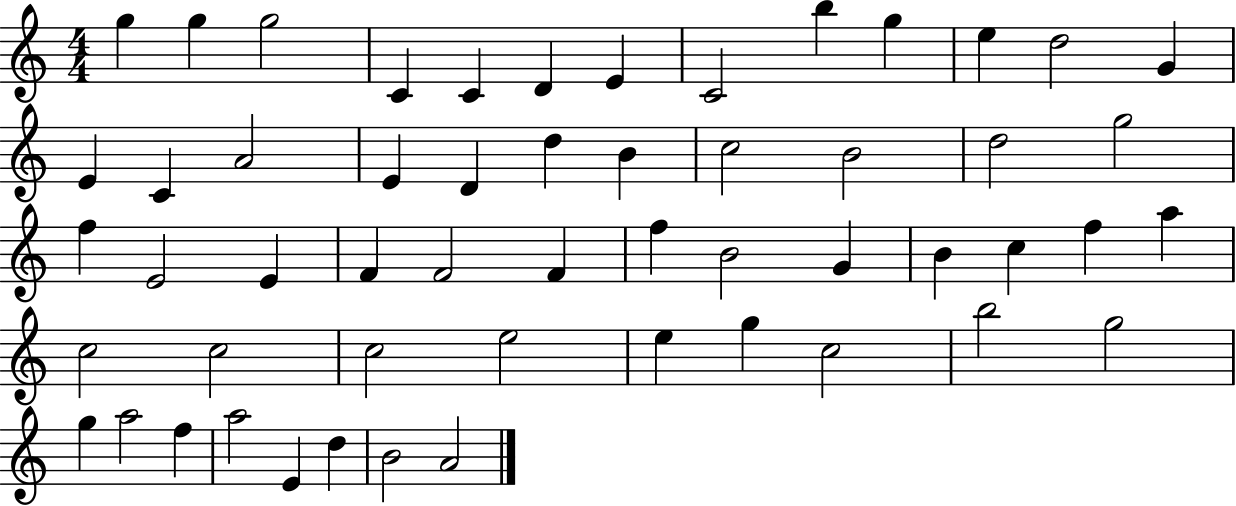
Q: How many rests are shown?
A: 0